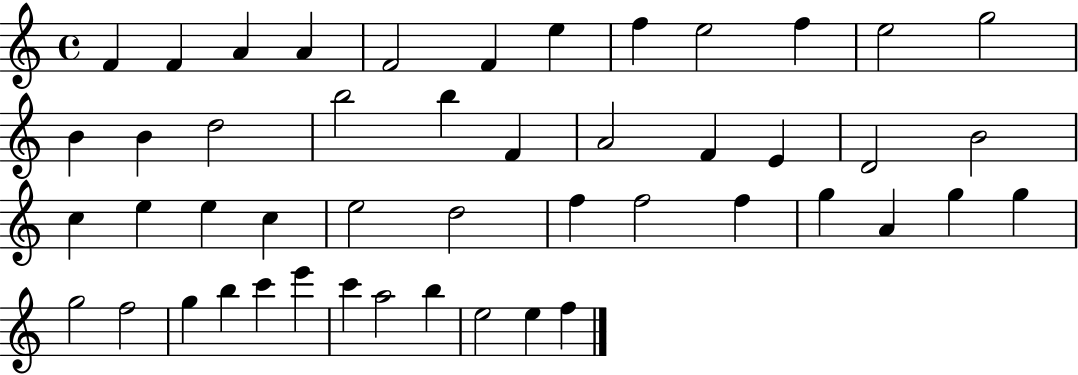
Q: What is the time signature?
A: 4/4